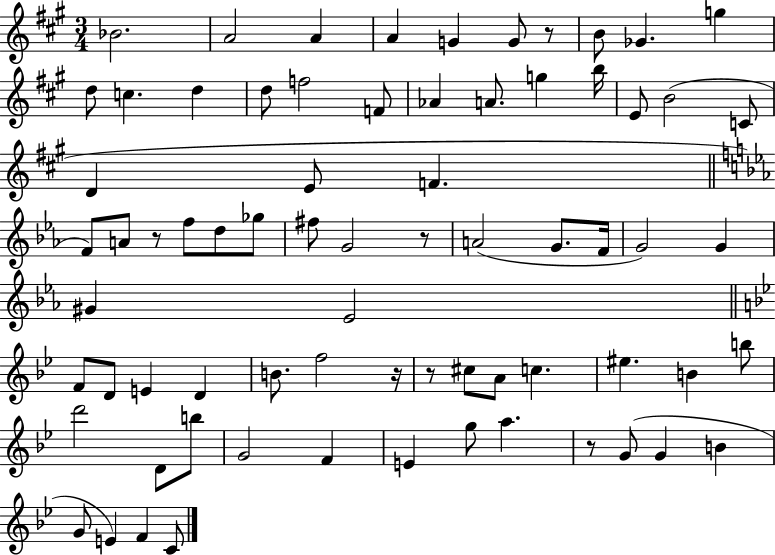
{
  \clef treble
  \numericTimeSignature
  \time 3/4
  \key a \major
  bes'2. | a'2 a'4 | a'4 g'4 g'8 r8 | b'8 ges'4. g''4 | \break d''8 c''4. d''4 | d''8 f''2 f'8 | aes'4 a'8. g''4 b''16 | e'8 b'2( c'8 | \break d'4 e'8 f'4. | \bar "||" \break \key ees \major f'8) a'8 r8 f''8 d''8 ges''8 | fis''8 g'2 r8 | a'2( g'8. f'16 | g'2) g'4 | \break gis'4 ees'2 | \bar "||" \break \key bes \major f'8 d'8 e'4 d'4 | b'8. f''2 r16 | r8 cis''8 a'8 c''4. | eis''4. b'4 b''8 | \break d'''2 d'8 b''8 | g'2 f'4 | e'4 g''8 a''4. | r8 g'8( g'4 b'4 | \break g'8 e'4) f'4 c'8 | \bar "|."
}